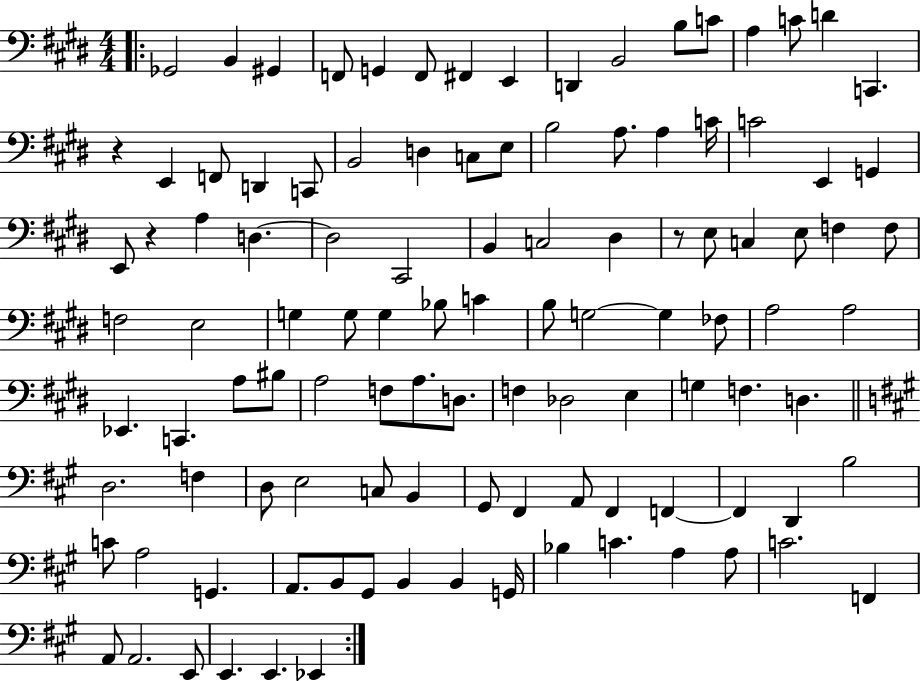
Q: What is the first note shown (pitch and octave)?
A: Gb2